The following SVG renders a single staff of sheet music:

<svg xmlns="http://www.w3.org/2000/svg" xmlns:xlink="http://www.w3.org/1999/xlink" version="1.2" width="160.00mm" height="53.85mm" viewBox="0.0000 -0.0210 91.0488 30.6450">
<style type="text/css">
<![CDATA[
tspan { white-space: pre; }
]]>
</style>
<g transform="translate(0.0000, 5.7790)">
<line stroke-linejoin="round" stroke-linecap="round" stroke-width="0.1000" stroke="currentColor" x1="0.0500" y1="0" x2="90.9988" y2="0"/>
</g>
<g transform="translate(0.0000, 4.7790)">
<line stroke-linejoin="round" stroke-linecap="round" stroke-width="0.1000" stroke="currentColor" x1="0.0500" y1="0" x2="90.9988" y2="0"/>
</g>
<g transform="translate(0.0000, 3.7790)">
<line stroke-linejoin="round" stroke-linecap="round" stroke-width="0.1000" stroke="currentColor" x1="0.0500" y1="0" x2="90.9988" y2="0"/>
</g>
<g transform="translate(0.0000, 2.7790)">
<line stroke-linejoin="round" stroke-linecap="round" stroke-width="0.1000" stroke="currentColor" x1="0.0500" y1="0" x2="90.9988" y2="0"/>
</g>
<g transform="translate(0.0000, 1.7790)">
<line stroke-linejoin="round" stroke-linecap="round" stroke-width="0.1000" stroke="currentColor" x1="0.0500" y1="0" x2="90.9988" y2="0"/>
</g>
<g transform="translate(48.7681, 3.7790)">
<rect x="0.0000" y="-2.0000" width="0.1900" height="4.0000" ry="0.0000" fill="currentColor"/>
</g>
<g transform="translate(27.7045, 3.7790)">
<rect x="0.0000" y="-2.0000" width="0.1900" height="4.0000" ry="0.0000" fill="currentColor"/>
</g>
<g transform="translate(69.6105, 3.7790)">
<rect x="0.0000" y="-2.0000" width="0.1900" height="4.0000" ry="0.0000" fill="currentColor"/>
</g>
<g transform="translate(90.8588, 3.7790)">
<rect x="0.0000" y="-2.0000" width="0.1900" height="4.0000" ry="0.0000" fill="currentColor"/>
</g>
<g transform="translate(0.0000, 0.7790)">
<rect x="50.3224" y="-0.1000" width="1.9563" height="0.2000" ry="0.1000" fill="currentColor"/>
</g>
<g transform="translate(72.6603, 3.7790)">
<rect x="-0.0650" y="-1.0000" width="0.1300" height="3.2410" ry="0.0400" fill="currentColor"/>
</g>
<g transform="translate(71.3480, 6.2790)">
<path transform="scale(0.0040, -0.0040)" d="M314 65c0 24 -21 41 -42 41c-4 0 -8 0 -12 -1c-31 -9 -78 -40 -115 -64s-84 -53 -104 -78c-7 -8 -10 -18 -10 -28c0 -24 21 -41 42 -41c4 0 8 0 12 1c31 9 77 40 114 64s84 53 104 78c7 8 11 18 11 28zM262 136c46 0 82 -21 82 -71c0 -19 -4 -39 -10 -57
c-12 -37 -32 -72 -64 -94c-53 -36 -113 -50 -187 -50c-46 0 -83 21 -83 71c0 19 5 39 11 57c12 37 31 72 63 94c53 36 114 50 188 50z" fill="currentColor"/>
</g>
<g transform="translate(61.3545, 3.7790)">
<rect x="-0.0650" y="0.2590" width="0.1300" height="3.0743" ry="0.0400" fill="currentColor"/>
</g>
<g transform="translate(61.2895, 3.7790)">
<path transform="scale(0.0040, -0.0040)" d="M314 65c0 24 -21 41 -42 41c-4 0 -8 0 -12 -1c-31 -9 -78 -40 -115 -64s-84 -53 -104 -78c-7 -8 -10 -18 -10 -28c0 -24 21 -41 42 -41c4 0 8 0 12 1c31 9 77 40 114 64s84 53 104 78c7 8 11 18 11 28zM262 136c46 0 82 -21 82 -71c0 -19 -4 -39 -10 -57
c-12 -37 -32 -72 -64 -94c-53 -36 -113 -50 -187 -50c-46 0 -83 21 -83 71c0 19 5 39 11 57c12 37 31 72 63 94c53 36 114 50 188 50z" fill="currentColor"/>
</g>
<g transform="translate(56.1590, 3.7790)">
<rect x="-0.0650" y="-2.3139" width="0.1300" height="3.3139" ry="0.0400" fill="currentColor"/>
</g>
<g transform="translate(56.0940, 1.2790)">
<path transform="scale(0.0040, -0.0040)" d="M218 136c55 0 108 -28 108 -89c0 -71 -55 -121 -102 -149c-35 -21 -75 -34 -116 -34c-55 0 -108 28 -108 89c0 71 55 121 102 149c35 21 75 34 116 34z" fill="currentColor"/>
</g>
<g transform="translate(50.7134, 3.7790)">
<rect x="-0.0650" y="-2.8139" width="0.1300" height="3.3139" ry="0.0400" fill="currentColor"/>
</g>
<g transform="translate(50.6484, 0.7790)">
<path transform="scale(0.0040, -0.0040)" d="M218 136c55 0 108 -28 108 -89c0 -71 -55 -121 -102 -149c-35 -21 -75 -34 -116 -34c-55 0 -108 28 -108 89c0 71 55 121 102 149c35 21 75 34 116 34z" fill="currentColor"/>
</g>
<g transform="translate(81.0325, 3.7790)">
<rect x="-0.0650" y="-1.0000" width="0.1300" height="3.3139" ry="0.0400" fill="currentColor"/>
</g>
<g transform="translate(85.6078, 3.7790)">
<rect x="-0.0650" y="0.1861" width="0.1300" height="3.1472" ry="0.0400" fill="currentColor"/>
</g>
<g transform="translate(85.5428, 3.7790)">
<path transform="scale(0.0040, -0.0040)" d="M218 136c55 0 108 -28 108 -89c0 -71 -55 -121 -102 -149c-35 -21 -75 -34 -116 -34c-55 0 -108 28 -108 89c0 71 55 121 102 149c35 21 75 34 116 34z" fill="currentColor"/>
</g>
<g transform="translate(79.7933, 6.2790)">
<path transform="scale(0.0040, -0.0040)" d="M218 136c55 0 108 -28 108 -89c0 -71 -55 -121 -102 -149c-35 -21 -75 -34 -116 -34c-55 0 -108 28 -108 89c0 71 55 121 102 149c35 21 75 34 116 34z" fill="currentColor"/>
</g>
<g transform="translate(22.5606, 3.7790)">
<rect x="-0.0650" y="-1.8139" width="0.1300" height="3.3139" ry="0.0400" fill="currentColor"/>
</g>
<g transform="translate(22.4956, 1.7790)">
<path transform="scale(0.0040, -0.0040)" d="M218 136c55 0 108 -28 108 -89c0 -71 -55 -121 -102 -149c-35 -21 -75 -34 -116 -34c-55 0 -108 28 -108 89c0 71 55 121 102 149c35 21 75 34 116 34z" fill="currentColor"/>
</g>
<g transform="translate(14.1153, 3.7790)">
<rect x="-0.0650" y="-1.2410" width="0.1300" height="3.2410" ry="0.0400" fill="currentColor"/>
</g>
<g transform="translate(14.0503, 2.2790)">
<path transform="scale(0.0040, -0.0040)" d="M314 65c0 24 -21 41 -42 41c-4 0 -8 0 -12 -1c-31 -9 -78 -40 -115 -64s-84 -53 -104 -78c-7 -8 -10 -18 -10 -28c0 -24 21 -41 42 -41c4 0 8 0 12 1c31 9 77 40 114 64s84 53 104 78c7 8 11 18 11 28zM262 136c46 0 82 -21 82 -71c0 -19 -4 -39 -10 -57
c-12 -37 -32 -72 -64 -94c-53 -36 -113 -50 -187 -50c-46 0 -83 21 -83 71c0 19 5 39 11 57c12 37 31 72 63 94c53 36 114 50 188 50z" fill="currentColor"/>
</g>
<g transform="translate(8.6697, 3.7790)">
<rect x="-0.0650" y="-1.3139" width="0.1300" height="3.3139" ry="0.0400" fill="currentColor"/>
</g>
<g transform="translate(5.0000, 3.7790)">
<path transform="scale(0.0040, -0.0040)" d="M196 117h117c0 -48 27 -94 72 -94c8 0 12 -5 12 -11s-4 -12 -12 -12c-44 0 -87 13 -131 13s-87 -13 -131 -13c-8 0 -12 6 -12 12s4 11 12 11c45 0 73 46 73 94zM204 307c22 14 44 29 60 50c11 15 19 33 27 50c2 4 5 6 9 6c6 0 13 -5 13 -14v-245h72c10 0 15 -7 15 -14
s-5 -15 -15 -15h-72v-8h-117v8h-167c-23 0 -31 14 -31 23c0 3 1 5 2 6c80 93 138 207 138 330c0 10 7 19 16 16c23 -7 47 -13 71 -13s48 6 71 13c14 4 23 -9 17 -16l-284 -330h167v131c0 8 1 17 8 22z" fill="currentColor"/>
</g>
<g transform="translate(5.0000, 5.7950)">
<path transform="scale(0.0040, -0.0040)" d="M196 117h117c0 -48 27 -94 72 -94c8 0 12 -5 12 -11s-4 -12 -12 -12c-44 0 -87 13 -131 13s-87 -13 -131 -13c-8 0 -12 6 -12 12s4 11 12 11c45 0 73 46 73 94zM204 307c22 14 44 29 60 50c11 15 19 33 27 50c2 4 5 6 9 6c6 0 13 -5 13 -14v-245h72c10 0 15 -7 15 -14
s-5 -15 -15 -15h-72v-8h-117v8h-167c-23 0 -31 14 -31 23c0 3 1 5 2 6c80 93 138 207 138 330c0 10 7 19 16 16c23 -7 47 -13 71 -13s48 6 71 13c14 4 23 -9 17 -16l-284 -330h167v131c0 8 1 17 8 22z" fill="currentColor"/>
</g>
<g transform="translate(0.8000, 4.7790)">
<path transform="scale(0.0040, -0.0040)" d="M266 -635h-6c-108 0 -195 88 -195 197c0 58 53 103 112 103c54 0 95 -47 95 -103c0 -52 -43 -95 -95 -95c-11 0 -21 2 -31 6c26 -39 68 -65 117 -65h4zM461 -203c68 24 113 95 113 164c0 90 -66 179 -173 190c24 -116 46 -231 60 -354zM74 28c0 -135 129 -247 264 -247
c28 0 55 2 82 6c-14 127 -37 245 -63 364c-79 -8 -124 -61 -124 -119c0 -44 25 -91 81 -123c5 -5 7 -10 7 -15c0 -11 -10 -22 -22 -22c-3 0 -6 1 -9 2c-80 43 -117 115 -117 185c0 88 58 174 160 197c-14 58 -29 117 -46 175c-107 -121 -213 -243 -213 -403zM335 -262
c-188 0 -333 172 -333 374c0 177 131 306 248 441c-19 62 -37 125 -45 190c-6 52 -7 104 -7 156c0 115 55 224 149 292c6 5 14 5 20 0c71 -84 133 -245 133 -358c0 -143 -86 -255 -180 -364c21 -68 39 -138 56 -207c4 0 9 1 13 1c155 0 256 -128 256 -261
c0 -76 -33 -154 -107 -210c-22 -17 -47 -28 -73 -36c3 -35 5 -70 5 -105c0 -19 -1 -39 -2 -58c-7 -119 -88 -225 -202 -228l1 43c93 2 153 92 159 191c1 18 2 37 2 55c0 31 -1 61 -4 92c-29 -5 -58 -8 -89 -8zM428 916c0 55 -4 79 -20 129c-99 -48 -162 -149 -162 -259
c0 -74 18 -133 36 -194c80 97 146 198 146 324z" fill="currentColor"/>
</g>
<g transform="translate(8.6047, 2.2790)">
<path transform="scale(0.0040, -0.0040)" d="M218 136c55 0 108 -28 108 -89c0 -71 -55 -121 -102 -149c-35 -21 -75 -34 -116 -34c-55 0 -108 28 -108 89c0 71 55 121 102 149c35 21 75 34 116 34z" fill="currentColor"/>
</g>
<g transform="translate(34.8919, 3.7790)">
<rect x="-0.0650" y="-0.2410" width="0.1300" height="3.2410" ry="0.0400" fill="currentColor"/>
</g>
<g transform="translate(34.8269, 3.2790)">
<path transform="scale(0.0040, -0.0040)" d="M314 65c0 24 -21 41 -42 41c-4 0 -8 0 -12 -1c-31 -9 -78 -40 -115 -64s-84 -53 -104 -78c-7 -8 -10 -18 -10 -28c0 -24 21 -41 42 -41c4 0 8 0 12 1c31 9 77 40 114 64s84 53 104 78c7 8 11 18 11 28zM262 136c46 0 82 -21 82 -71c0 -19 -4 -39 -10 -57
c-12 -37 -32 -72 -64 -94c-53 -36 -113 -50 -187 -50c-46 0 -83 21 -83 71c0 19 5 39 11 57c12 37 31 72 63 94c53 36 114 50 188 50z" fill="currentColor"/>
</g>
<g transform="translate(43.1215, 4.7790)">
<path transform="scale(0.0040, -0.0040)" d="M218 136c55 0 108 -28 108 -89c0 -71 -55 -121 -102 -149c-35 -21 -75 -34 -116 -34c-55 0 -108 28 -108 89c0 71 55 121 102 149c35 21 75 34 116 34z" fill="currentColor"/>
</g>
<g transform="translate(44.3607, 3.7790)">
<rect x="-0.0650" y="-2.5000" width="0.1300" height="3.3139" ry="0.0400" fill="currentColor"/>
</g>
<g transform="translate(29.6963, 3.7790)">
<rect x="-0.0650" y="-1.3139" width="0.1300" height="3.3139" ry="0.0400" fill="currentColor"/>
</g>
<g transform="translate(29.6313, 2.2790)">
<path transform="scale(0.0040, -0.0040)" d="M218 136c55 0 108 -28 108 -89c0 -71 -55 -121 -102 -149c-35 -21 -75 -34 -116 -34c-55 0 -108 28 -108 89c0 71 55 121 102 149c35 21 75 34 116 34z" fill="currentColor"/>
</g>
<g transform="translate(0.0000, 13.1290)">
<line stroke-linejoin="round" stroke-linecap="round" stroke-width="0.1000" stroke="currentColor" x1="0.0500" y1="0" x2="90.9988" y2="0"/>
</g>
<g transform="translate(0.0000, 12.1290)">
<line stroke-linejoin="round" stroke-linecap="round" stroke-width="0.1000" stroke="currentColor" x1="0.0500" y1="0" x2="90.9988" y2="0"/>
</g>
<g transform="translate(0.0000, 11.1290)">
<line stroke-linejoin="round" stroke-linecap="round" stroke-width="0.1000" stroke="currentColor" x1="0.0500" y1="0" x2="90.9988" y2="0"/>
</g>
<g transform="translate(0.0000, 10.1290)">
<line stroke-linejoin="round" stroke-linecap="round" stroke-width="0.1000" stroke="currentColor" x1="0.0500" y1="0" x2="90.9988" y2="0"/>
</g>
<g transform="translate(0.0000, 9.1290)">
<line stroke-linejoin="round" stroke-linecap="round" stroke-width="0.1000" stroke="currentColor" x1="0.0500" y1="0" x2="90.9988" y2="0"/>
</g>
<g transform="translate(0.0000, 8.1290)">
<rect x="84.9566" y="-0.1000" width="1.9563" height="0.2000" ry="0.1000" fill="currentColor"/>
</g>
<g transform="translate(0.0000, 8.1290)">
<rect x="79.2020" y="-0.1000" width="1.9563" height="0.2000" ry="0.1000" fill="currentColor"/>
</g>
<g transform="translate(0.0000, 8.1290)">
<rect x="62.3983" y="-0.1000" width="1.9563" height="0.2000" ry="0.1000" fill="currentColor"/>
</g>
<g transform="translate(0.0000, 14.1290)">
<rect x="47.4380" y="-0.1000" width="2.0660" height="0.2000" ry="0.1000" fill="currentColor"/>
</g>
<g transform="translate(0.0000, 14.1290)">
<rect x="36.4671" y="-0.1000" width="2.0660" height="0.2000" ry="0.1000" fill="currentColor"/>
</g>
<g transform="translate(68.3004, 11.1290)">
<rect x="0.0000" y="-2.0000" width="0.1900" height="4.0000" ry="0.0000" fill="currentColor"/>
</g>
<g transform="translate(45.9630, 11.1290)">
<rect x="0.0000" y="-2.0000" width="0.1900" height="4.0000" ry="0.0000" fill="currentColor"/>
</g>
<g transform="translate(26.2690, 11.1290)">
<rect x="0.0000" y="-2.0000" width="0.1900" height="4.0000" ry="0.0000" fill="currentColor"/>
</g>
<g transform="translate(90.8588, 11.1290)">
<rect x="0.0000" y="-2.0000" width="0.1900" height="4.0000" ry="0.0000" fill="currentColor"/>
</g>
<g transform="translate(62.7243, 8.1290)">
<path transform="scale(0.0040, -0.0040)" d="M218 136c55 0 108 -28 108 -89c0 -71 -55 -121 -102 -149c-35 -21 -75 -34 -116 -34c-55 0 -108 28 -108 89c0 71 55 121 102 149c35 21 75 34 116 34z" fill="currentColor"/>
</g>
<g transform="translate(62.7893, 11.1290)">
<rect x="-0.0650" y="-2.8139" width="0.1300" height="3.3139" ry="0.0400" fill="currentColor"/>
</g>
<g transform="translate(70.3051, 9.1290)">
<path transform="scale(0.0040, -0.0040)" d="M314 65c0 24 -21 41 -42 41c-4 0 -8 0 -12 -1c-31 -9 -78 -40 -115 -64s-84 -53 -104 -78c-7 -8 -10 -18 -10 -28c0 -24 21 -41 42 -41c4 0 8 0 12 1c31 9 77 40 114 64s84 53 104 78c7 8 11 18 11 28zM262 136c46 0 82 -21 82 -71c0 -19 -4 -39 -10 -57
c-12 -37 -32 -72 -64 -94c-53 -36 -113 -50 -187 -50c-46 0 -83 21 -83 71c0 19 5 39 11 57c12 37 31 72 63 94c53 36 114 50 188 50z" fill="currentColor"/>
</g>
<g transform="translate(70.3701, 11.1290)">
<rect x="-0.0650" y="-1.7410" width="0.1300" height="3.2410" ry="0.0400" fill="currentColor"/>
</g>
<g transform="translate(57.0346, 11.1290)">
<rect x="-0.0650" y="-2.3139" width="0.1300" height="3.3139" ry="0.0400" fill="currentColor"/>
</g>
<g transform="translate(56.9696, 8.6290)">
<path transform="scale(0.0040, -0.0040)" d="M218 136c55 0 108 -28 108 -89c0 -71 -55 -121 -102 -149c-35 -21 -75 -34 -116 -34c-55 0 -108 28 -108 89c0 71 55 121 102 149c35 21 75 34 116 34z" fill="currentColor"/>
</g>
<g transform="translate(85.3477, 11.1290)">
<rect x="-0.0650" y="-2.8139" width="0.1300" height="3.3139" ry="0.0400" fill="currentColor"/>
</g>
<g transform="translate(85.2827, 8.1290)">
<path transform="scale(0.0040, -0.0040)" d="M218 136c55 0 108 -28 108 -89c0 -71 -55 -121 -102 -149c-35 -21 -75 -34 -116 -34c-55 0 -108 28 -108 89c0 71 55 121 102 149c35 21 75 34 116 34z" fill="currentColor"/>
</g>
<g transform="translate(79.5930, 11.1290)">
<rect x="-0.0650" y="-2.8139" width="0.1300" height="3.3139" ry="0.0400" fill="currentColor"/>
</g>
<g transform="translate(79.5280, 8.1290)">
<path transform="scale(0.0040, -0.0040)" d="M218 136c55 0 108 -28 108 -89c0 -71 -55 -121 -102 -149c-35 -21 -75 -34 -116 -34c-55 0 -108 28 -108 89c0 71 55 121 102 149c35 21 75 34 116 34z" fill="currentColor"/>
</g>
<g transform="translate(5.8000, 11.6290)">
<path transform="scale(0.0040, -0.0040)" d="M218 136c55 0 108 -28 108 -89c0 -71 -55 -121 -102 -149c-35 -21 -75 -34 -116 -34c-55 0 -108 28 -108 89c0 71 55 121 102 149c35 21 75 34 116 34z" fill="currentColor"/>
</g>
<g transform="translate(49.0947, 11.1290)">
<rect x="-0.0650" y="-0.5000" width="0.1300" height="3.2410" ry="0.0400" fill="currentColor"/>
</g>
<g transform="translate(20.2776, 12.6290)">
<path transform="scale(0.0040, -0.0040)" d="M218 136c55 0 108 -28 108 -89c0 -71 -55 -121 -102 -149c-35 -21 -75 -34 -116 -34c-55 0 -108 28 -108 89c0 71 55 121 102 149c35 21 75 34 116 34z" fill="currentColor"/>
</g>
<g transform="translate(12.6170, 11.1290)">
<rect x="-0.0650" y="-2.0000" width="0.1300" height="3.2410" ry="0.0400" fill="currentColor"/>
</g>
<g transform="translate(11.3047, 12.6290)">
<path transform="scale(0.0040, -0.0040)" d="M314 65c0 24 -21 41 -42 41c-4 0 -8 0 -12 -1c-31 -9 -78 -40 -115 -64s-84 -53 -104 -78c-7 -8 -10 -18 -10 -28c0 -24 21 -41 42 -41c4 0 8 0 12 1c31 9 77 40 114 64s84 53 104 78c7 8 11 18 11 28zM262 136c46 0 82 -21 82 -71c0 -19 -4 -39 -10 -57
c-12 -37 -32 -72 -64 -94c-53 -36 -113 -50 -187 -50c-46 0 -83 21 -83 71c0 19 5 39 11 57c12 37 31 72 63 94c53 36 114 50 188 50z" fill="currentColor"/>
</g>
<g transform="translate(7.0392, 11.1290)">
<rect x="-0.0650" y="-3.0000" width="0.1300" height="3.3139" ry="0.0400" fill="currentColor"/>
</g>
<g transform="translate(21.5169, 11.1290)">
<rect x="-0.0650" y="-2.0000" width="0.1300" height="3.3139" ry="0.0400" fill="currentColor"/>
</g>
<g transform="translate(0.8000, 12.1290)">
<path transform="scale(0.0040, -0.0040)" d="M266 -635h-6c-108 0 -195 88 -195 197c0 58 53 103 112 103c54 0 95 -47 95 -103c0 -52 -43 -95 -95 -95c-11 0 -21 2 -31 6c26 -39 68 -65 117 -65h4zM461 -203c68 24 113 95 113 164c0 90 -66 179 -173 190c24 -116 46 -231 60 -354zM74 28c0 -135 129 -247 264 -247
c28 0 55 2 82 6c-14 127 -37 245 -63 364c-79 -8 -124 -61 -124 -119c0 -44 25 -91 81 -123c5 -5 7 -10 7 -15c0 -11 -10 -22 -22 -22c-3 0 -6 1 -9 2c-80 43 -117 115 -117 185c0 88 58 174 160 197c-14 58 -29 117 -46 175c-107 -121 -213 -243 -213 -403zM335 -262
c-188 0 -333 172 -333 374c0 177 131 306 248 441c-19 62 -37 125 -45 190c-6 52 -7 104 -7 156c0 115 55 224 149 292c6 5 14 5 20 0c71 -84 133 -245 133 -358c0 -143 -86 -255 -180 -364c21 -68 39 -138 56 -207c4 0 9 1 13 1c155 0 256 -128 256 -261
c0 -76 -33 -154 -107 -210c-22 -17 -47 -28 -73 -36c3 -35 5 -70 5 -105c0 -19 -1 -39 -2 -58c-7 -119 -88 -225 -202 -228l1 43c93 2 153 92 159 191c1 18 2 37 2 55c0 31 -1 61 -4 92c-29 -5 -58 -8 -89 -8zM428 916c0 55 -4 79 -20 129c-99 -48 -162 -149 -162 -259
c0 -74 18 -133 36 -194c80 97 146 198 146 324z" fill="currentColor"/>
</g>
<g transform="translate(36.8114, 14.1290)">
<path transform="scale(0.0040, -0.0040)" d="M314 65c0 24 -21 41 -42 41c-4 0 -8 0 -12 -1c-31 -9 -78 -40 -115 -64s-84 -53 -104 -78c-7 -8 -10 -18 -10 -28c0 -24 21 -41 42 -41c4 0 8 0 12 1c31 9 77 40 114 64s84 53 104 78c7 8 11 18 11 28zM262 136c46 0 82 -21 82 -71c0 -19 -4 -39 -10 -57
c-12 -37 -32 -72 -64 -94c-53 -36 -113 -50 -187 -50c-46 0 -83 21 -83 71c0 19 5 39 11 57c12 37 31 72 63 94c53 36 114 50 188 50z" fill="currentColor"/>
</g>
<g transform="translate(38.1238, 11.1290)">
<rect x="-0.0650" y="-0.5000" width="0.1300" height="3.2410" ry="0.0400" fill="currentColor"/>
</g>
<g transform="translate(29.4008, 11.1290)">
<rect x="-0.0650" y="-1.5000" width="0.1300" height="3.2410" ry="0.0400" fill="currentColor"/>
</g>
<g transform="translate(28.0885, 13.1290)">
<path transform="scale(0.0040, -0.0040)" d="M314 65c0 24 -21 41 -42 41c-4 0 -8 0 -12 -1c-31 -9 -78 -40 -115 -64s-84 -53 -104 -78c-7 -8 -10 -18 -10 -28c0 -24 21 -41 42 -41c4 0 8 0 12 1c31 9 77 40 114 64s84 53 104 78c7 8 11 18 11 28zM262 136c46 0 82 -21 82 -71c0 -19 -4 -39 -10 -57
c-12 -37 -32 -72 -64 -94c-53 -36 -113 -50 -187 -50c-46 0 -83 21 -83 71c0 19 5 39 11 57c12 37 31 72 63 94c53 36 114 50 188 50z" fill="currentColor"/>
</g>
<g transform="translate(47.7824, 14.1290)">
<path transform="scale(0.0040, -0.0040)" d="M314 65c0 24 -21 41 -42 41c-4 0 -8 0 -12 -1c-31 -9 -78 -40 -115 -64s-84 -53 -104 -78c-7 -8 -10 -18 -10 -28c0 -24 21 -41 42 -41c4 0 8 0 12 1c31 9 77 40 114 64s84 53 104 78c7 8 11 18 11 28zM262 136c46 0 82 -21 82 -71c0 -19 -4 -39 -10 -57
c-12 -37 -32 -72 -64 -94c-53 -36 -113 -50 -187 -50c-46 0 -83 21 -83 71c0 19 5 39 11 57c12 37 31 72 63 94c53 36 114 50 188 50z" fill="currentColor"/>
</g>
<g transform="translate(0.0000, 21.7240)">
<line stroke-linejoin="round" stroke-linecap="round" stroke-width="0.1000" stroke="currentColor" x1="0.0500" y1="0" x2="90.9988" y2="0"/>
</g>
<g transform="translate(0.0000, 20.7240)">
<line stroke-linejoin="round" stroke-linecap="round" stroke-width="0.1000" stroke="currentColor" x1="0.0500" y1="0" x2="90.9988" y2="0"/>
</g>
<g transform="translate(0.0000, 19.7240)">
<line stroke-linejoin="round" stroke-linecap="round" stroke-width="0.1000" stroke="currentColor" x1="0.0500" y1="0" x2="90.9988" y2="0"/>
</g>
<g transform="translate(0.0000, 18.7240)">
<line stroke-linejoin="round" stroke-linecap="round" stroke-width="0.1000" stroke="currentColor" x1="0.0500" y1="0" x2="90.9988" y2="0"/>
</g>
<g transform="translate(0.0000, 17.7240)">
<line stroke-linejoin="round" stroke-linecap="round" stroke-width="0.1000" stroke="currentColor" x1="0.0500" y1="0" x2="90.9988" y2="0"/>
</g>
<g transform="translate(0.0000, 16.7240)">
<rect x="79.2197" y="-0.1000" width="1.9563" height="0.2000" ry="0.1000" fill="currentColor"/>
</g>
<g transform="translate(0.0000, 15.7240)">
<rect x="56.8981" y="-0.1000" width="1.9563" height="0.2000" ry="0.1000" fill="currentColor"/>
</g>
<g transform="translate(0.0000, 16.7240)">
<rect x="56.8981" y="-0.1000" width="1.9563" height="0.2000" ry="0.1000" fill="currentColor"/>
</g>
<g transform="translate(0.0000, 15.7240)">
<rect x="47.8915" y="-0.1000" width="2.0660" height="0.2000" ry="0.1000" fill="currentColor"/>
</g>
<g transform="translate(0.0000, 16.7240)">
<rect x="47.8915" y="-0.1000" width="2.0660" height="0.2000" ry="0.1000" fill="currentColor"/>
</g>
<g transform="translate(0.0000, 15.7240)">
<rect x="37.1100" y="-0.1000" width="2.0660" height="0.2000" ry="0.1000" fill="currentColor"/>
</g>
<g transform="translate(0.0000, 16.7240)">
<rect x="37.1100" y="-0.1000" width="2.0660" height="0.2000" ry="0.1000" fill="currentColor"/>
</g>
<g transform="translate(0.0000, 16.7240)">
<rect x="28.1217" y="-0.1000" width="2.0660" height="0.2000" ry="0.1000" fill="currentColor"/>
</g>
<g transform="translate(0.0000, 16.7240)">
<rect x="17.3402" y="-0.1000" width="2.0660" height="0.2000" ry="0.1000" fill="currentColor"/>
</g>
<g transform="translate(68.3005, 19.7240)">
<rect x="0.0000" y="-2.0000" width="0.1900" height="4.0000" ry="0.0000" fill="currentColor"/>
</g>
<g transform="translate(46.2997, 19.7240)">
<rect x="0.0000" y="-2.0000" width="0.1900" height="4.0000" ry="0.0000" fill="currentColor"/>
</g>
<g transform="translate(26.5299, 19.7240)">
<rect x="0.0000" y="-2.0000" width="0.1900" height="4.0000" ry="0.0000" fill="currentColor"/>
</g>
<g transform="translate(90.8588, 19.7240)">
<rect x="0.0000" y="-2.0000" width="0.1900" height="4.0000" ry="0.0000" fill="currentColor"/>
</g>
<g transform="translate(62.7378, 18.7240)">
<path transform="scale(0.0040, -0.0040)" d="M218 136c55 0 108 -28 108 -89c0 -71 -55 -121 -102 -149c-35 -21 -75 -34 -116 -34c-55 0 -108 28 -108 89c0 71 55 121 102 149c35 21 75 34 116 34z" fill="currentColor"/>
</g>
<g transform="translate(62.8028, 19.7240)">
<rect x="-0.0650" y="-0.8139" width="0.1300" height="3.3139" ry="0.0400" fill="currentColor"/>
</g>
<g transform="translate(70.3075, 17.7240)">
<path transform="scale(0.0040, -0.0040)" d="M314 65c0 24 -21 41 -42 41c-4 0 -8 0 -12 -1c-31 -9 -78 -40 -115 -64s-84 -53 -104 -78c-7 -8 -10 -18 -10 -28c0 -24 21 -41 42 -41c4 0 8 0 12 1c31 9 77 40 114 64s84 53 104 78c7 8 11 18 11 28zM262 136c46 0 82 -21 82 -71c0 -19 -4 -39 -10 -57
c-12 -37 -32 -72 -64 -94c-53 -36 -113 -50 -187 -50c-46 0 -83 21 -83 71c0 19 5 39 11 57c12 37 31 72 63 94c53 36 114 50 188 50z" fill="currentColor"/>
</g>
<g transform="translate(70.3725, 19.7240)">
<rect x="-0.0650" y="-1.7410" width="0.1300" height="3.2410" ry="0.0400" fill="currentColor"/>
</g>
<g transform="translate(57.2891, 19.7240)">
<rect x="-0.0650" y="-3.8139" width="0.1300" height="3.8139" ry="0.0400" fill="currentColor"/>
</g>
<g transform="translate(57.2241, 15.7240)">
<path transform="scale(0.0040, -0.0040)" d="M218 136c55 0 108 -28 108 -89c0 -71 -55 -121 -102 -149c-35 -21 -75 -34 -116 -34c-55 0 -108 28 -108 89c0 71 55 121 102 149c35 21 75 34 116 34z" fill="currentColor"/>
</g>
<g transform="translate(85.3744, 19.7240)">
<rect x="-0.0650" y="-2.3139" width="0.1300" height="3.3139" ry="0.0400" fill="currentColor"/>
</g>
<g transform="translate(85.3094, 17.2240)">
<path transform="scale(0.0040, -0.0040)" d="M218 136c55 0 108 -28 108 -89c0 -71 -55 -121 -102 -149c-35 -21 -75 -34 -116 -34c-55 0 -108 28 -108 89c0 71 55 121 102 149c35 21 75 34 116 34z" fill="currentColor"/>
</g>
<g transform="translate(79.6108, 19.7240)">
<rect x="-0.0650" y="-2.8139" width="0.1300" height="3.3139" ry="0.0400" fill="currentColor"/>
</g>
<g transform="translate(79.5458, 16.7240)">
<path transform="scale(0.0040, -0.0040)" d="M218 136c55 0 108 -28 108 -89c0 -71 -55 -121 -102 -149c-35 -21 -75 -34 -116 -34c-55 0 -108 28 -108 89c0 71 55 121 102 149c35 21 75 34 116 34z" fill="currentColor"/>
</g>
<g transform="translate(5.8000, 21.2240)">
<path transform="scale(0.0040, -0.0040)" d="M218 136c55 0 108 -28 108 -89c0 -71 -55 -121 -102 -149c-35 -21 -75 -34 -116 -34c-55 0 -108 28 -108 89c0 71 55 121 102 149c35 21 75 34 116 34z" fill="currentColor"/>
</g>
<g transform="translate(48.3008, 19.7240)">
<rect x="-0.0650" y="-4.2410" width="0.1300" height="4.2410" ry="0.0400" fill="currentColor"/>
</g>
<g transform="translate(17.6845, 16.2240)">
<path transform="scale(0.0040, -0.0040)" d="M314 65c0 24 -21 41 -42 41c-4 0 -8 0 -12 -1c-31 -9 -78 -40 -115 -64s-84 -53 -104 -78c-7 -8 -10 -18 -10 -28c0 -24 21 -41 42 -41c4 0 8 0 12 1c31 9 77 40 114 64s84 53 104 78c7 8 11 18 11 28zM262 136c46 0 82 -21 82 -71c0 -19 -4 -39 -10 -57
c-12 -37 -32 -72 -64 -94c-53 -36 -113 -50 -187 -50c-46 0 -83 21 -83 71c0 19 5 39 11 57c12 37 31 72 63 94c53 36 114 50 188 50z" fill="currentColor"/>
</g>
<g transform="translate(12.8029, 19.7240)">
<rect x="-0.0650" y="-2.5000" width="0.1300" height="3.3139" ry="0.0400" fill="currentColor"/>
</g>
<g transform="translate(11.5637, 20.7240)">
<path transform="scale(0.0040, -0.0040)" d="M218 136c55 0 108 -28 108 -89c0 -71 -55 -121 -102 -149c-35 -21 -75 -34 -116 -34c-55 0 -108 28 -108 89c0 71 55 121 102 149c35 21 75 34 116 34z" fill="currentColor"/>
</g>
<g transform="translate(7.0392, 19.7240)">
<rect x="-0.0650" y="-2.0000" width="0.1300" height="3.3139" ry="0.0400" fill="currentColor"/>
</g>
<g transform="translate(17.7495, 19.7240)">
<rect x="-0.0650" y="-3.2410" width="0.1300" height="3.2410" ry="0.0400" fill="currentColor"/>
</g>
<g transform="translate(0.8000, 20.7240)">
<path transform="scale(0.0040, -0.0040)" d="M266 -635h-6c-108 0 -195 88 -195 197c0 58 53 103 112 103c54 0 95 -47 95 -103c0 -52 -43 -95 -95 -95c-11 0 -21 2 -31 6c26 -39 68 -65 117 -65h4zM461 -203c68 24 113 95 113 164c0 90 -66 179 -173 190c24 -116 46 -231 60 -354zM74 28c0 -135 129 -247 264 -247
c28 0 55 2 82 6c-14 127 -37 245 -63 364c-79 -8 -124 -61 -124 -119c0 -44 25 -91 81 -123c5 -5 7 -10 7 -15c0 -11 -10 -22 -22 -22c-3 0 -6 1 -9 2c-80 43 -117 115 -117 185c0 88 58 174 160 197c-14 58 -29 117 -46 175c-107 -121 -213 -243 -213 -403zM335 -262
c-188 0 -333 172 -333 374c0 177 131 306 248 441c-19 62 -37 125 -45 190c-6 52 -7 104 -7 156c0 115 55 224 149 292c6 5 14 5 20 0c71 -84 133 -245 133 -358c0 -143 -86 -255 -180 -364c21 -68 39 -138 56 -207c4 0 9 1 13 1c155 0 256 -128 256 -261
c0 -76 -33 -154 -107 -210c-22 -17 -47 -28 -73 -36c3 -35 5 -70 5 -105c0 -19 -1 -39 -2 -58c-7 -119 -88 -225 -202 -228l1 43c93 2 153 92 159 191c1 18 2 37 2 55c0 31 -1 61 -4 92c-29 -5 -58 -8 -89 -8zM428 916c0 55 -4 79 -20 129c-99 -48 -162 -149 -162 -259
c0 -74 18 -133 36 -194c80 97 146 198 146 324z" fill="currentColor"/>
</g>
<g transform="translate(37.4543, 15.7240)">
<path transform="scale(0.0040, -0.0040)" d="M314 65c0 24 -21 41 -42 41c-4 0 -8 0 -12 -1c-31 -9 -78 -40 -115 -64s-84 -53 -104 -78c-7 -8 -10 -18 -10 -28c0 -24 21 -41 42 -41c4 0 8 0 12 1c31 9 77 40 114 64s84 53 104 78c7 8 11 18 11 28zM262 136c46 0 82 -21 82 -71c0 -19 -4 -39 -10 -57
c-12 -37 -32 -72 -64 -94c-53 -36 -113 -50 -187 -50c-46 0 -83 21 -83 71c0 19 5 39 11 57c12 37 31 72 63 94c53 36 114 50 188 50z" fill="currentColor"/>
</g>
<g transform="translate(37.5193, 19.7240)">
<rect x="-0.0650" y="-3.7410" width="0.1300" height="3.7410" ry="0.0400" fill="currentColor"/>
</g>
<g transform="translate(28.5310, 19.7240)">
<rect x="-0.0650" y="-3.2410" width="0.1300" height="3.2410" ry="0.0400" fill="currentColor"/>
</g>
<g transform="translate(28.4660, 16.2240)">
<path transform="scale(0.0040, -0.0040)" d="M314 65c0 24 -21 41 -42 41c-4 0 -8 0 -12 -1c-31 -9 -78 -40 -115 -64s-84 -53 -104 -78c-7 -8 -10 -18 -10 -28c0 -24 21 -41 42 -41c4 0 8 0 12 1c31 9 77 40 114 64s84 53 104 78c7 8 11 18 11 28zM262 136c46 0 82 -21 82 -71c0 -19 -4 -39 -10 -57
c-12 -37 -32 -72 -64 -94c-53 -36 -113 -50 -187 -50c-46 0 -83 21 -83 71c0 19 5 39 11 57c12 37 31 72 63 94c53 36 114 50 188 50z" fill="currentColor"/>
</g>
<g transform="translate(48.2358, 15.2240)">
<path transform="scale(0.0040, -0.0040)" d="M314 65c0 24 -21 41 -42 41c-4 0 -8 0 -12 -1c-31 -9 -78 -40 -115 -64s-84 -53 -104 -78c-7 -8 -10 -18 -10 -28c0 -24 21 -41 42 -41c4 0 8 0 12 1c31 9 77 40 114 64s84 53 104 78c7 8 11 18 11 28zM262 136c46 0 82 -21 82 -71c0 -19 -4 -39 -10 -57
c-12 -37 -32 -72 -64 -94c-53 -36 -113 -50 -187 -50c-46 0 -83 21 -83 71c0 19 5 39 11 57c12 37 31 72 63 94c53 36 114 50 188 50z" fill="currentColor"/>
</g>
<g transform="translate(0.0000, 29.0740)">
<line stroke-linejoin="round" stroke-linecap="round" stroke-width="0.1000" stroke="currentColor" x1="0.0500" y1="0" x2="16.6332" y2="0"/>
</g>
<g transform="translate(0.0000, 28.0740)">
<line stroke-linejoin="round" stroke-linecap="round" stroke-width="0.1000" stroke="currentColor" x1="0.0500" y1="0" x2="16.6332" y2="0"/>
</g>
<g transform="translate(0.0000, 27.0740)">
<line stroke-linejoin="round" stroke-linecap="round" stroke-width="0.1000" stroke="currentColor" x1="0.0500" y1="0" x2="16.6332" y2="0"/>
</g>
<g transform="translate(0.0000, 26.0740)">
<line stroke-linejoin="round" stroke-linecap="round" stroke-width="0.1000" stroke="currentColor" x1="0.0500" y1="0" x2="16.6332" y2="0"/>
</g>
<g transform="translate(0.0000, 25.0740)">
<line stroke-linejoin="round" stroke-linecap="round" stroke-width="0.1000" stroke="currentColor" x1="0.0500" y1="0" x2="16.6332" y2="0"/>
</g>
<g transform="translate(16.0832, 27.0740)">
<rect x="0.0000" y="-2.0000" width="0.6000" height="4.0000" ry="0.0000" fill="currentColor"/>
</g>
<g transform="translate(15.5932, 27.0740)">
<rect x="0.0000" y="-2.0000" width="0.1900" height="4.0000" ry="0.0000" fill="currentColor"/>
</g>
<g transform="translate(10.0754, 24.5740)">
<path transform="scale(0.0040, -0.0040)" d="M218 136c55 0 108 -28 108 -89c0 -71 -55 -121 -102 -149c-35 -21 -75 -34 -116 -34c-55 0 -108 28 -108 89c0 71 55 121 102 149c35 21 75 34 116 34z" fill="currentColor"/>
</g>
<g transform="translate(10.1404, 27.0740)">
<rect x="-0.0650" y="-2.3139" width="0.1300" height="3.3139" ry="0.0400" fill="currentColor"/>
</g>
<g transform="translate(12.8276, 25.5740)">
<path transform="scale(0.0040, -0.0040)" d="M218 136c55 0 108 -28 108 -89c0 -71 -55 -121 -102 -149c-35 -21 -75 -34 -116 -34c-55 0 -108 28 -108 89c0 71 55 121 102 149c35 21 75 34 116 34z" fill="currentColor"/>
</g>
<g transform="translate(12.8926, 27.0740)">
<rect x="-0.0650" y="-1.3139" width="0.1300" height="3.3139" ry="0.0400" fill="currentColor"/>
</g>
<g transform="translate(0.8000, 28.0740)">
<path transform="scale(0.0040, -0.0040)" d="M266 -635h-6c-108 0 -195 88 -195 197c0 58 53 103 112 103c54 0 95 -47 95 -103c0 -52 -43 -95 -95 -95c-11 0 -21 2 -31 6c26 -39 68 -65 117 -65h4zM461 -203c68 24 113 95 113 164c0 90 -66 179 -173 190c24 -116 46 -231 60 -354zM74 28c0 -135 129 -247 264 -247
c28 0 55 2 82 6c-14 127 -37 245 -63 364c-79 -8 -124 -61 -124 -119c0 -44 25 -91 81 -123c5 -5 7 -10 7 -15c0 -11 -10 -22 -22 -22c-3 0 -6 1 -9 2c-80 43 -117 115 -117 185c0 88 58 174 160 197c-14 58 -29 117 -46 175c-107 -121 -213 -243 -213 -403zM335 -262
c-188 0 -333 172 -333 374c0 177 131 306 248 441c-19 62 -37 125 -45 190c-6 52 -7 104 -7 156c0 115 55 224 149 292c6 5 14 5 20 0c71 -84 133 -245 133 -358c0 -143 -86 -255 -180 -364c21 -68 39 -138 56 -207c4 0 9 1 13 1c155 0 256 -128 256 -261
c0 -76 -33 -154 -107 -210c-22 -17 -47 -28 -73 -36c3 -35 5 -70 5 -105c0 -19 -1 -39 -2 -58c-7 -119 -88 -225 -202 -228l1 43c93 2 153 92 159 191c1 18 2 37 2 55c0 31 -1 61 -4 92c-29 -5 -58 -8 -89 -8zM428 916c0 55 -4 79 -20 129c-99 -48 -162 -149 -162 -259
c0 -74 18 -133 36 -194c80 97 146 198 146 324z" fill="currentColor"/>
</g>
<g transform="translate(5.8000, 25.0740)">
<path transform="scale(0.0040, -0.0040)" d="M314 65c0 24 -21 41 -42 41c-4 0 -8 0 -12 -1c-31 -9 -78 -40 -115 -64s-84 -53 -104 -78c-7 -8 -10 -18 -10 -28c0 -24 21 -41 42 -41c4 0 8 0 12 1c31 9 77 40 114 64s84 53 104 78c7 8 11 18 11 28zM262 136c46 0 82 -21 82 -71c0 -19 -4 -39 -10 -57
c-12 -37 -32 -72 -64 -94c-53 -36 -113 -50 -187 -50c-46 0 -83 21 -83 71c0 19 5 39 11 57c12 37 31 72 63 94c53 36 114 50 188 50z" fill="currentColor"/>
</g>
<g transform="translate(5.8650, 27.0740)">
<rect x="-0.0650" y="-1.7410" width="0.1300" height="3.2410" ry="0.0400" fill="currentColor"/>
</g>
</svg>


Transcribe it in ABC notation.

X:1
T:
M:4/4
L:1/8
K:C
e2 e4 f2 | e2 c4 G2 | a2 g2 B4 | D4 D2 B2 |
A2 F4 F2 | E4 C4 | C4 g2 a2 | f4 a2 a2 |
F2 G2 b4 | b4 c'4 | d'4 c'2 d2 | f4 a2 g2 |
f4 g2 e2 |]